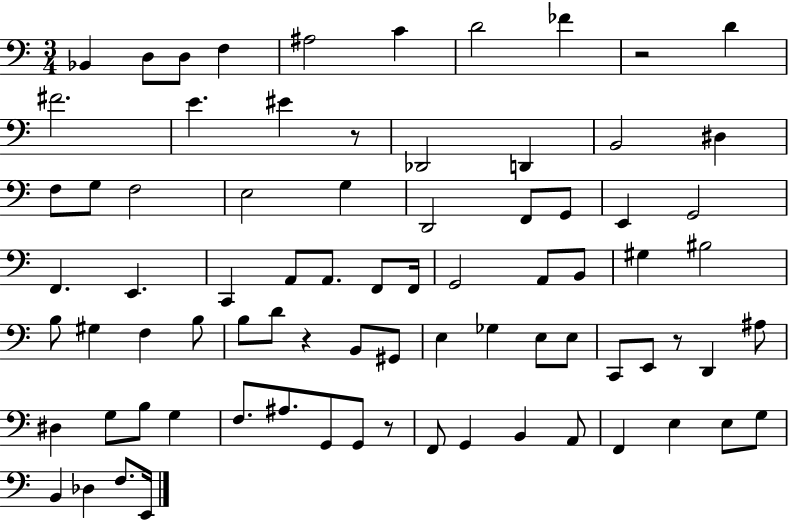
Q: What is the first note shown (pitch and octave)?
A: Bb2